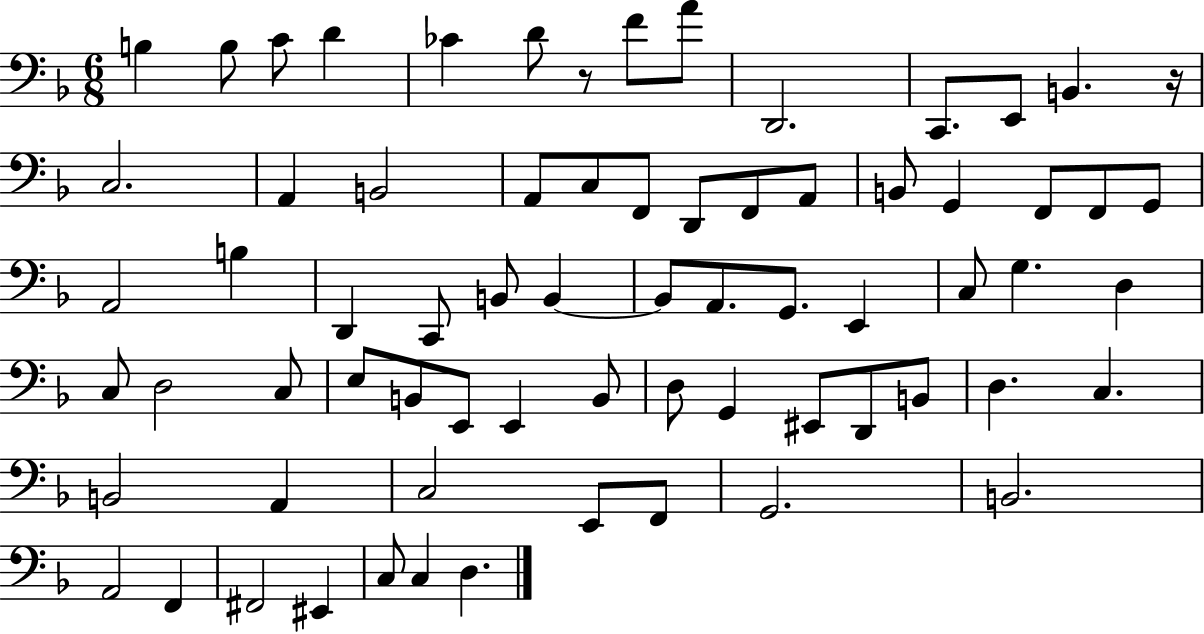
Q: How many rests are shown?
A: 2